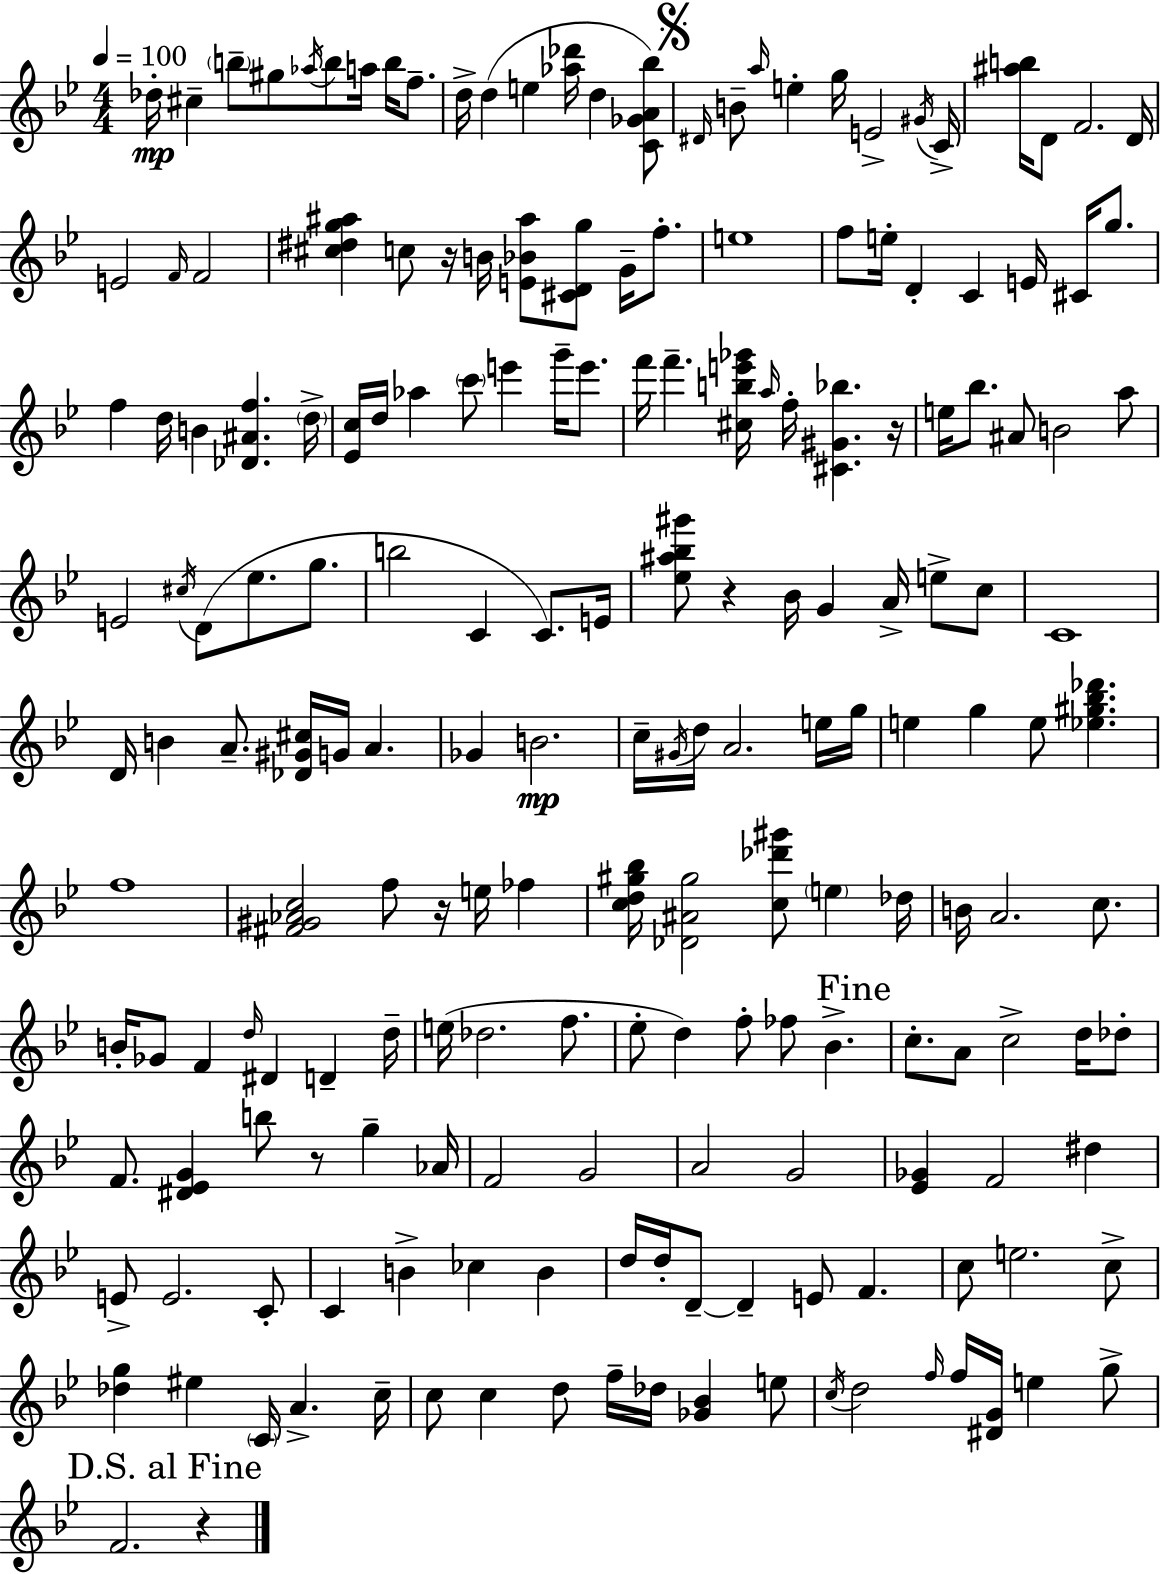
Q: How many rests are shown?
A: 6